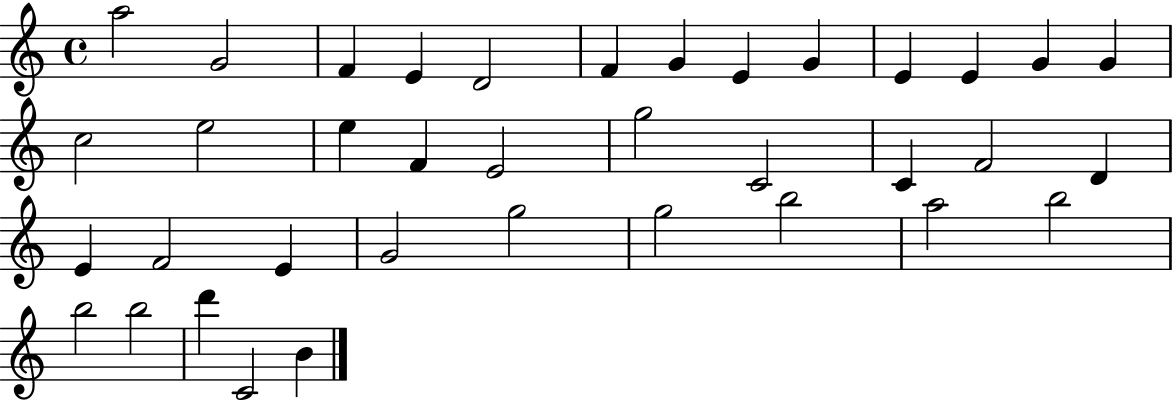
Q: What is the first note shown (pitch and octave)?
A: A5